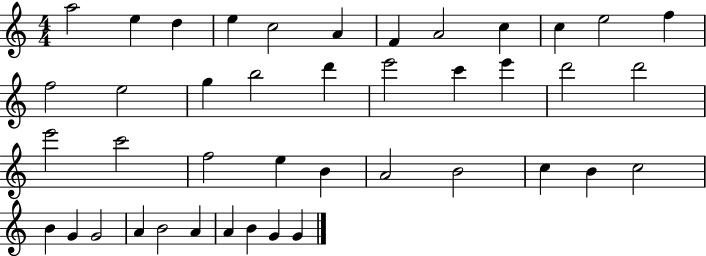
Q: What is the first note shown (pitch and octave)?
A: A5